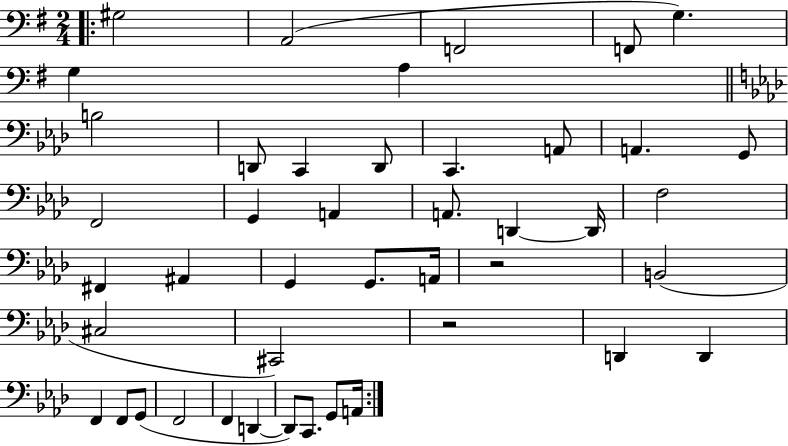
{
  \clef bass
  \numericTimeSignature
  \time 2/4
  \key g \major
  \repeat volta 2 { \bar ".|:" gis2 | a,2( | f,2 | f,8 g4.) | \break g4 a4 | \bar "||" \break \key f \minor b2 | d,8 c,4 d,8 | c,4. a,8 | a,4. g,8 | \break f,2 | g,4 a,4 | a,8. d,4~ d,16 | f2 | \break fis,4 ais,4 | g,4 g,8. a,16 | r2 | b,2( | \break cis2 | cis,2) | r2 | d,4 d,4 | \break f,4 f,8 g,8( | f,2 | f,4 d,4~ | d,8) c,8. g,8 a,16 | \break }
}